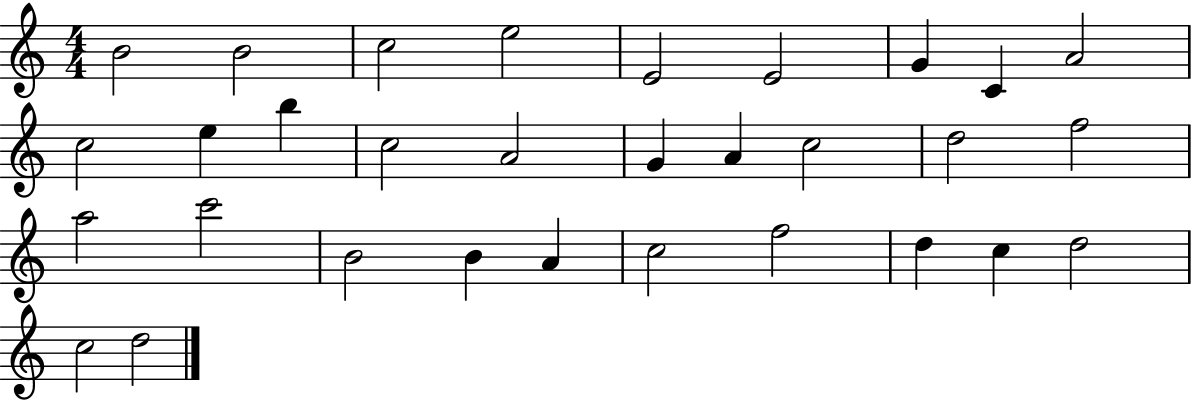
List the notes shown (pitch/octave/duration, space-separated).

B4/h B4/h C5/h E5/h E4/h E4/h G4/q C4/q A4/h C5/h E5/q B5/q C5/h A4/h G4/q A4/q C5/h D5/h F5/h A5/h C6/h B4/h B4/q A4/q C5/h F5/h D5/q C5/q D5/h C5/h D5/h